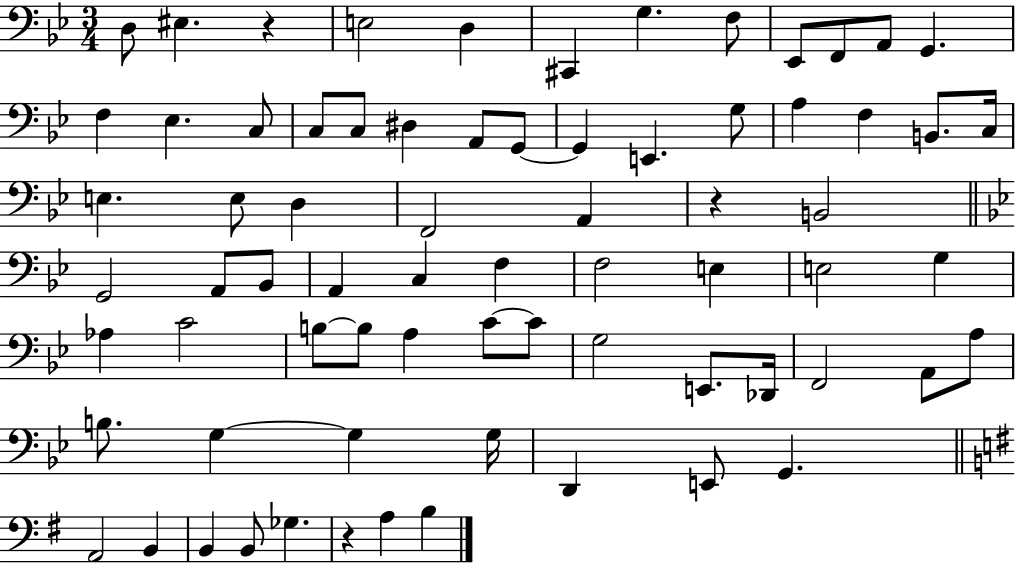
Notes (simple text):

D3/e E#3/q. R/q E3/h D3/q C#2/q G3/q. F3/e Eb2/e F2/e A2/e G2/q. F3/q Eb3/q. C3/e C3/e C3/e D#3/q A2/e G2/e G2/q E2/q. G3/e A3/q F3/q B2/e. C3/s E3/q. E3/e D3/q F2/h A2/q R/q B2/h G2/h A2/e Bb2/e A2/q C3/q F3/q F3/h E3/q E3/h G3/q Ab3/q C4/h B3/e B3/e A3/q C4/e C4/e G3/h E2/e. Db2/s F2/h A2/e A3/e B3/e. G3/q G3/q G3/s D2/q E2/e G2/q. A2/h B2/q B2/q B2/e Gb3/q. R/q A3/q B3/q